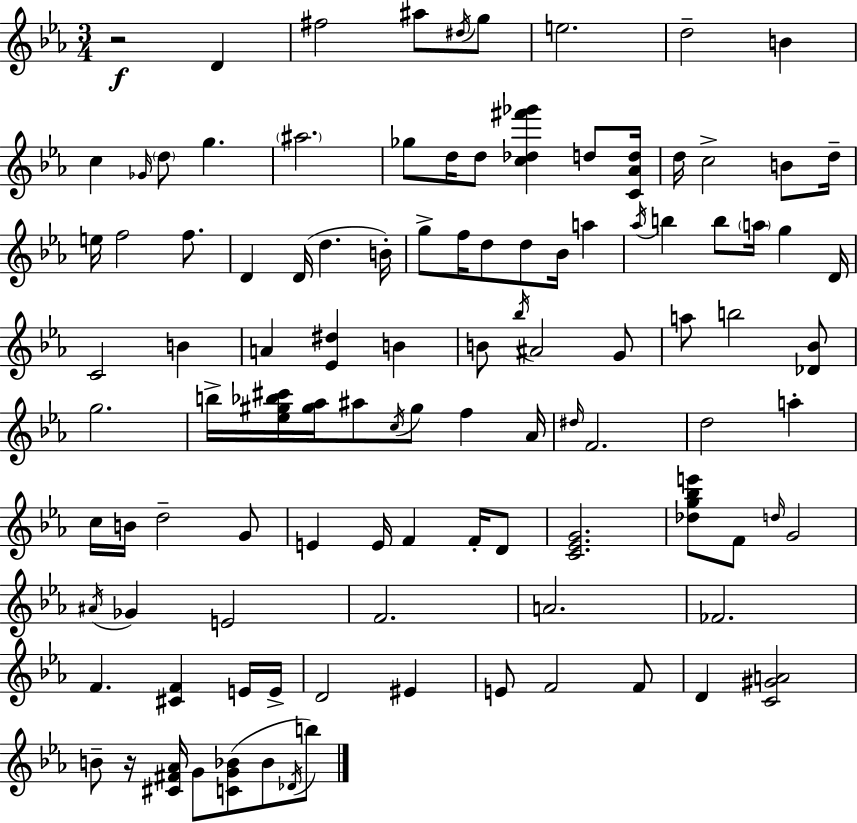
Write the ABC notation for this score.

X:1
T:
M:3/4
L:1/8
K:Eb
!f!z4 D2 | ^f4 ^a {/^d/2} g | =e6 | !tenuto!d4 =B2 |
c2 {_G/2} d =g3 | ^a6 | _g d/2 d [c_d^f'_g']2 =d [CA=d]/2 | d/2 !accent!c4 =B !tenuto!d/2 |
=e/2 f4 f3/2 | D2 (D/2 d3 .=B/2) | !accent!g f/2 d d B/2 =a2 | {/a/2} =b2 =b =a/2 g2 D/2 |
C4 =B2 | =A2 [E^d]2 =B2 | =B {/_b/2} ^A4 G | =a =b4 [_D_B] |
g6 | !accent!=b/2 [e^g_b^c']/2 [^ga]/2 ^a {/=c/2} ^g f2 _A/2 | {^d/2} F6 | d4 .=a2 |
c/2 =B/2 !tenuto!d4 G | =E2 =E/2 F2 .F/2 D | [CEG]6 | [_dgb=e'] F {=d/2} G4 |
{/^A/2} _G2 =E4 | F6 | =A6 | _F6 |
F3 [^CF]2 =E/2 !accent!=E/2 | D4 ^E2 | =E F4 F | D2 [C^G=A]4 |
!tenuto!=B z/2 [^C^FA]/2 G ([=CG_B] _B {/_D/2} =b) |]